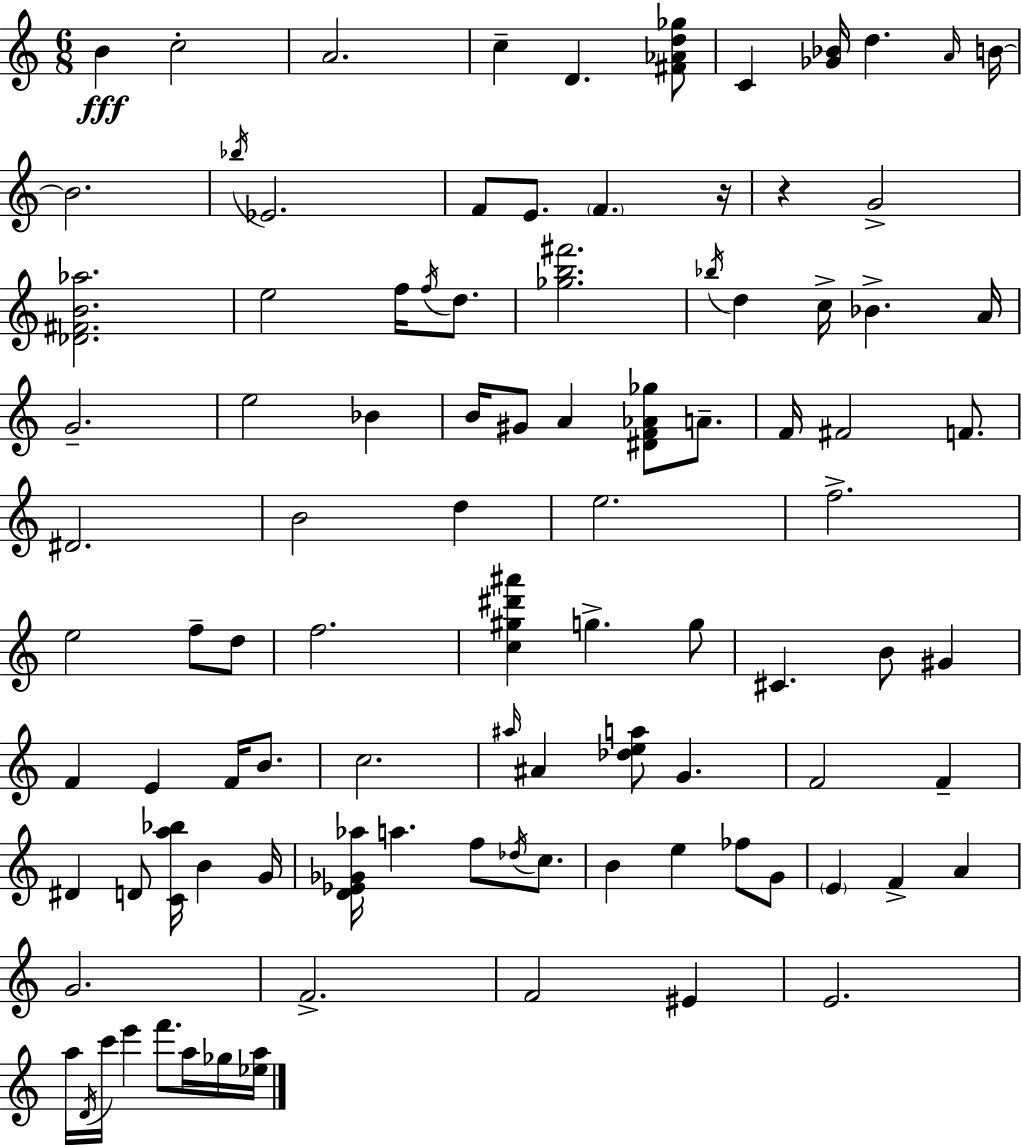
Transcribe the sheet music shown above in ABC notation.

X:1
T:
M:6/8
L:1/8
K:C
!fff!B2 .c4 | A6 | !tenuto!c2 D3 [^F_Ad_g] | C2 [_G_B]/2 d3 {A/2} =B/2- |
B6 | {/_b/2} _E6 | F E3/2 F3 z/2 | z2 !accent!G4 |
[_D^FB_a]6 | e4 f/2 {/f/2} d3/2 | [_gb^f']6 | {/_b/2} d2 !accent!c/2 !accent!_B3 A/2 |
!tenuto!G6 | e4 _B2 | B/2 ^G A2 [^DF_A_g] !tenuto!=A3/2 | F/2 ^F4 =F3/2 |
^D6 | B4 d2 | e6 | !accent!f6 |
e4 !tenuto!f d | f6 | [c^g^d'^a']2 !accent!=g3 =g | ^C3 B ^G2 |
F2 E2 F/2 B3/2 | c6 | {^a/2} ^A2 [_de=a] G3 | F4 !tenuto!F2 |
^D2 =D [Ca_b]/2 =B2 G/2 | [D_E_G_a]/2 =a3 f {/_d/2} c3/2 | B2 e2 _f G | E2 !accent!F2 A2 |
G6 | !accent!F6 | F4 ^E2 | E6 |
a/2 {/D/2} c'/2 e'2 f'3/2 a/2 _g/2 [_ea]/2 |]